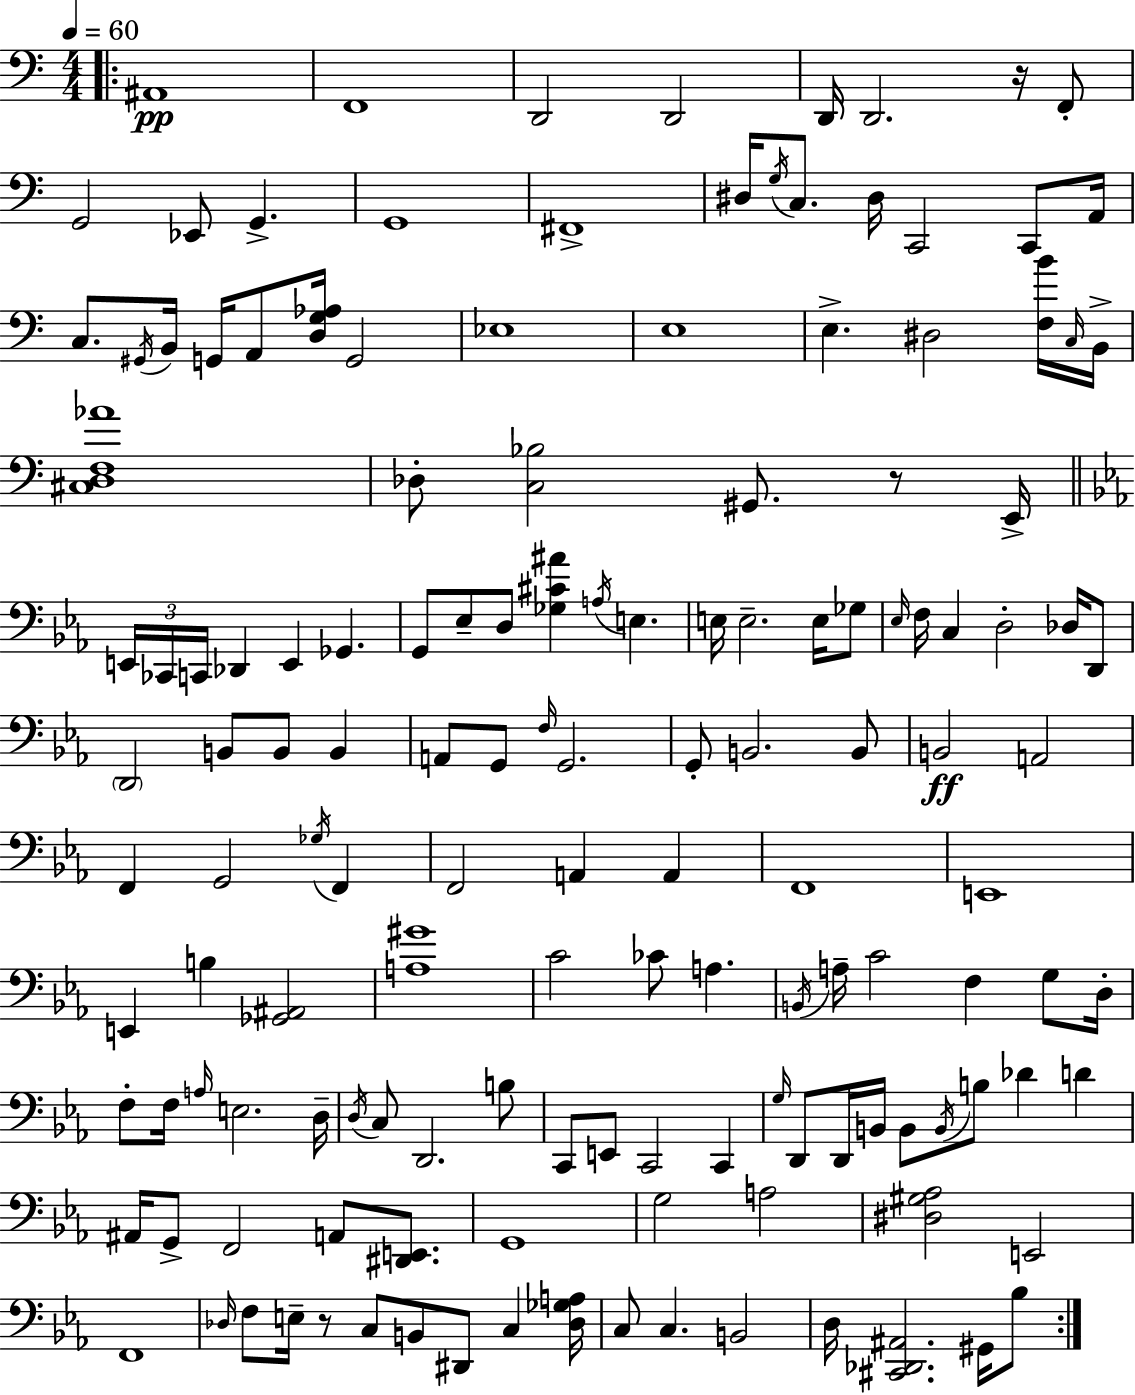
{
  \clef bass
  \numericTimeSignature
  \time 4/4
  \key c \major
  \tempo 4 = 60
  \repeat volta 2 { \bar ".|:" ais,1\pp | f,1 | d,2 d,2 | d,16 d,2. r16 f,8-. | \break g,2 ees,8 g,4.-> | g,1 | fis,1-> | dis16 \acciaccatura { g16 } c8. dis16 c,2 c,8 a,16 | \break c8. \acciaccatura { gis,16 } b,16 g,16 a,8 <d g aes>16 g,2 | ees1 | e1 | e4.-> dis2 <f b'>16 \grace { c16 } b,16-> | \break <cis d f aes'>1 | des8-. <c bes>2 gis,8. r8 e,16-> | \bar "||" \break \key ees \major \tuplet 3/2 { e,16 ces,16 c,16 } des,4 e,4 ges,4. | g,8 ees8-- d8 <ges cis' ais'>4 \acciaccatura { a16 } e4. | e16 e2.-- e16 ges8 | \grace { ees16 } f16 c4 d2-. des16 d,8 | \break \parenthesize d,2 b,8 b,8 b,4 | a,8 g,8 \grace { f16 } g,2. | g,8-. b,2. b,8 | b,2\ff a,2 | \break f,4 g,2 \acciaccatura { ges16 } f,4 | f,2 a,4 a,4 | f,1 | e,1 | \break e,4 b4 <ges, ais,>2 | <a gis'>1 | c'2 ces'8 a4. | \acciaccatura { b,16 } a16-- c'2 f4 g8 d16-. | \break f8-. f16 \grace { a16 } e2. d16-- | \acciaccatura { d16 } c8 d,2. b8 | c,8 e,8 c,2 c,4 | \grace { g16 } d,8 d,16 b,16 b,8 \acciaccatura { b,16 } b8 des'4 d'4 | \break ais,16 g,8-> f,2 a,8 <dis, e,>8. | g,1 | g2 a2 | <dis gis aes>2 e,2 | \break f,1 | \grace { des16 } f8 e16-- r8 c8 b,8 dis,8 c4 <des ges a>16 | c8 c4. b,2 | d16 <cis, des, ais,>2. gis,16 bes8 | \break }
}